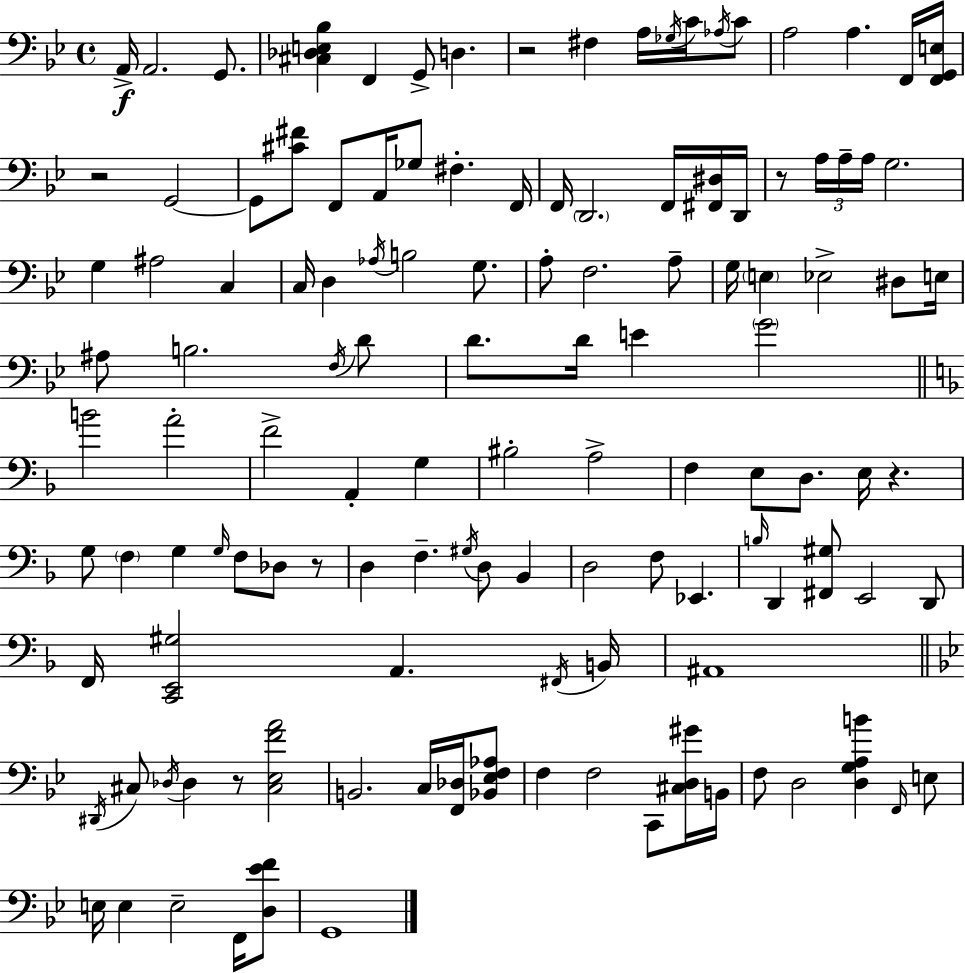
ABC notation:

X:1
T:
M:C
L:1/8
K:Bb clef=bass
!f!!accent!A,,/2 A,,6 G,,3/2 | [^C,_D,=E,B,]2 F,,2 !accent!G,, =D,3 | z4 ^F,2 A,/2 {/_G,/2} C/2 {/_A,/2} C | A,4 A,3 F,,/2 [F,,G,,=E,]/2 |
z4 G,,4- | G,, [^C^F] =F,, A,,/2 _G, .^F,3 =F,,/2 | F,,/2 D,,6 F,,/2 [^F,,^D,]/2 =D,,/2 | z (3A,/2 !tenuto!A,/2 A,/2 G,6 |
G,2 ^A,4 C,2 | C,/2 D,2 {/_A,/2} =B,4 G,3/2 | .A, F,6 !tenuto!A, | G,/2 =E,2 !accent!_E,4 ^D, =E,/2 |
^A, =B,6 {/F,/2} D | D3/2 D/2 =E2 G4 ||
K:F clef=bass
=B4 .A4 | !accent!F4 .A,,2 G,2 | .^B,4 !accent!A,4 | F,2 E, D,3/2 E,/2 z3 |
G, F,2 G,2 {G,/2} F, _D, z | D,2 !tenuto!F,3 {/^G,/2} D, B,,2 | D,4 F, _E,,3 | {=B,/2} D,,2 [^F,,^G,] E,,4 D,, |
F,,/2 [C,,E,,^G,]4 A,,3 {/^F,,/2} =B,,/2 | ^A,,8 ||
K:Bb clef=bass
{/^D,,/2} ^C, {/_D,/2} _D,2 z [^C,E,FA]4 | =B,,6 C,/2 [F,,_D,]/2 [_B,,E,F,_A,] | F,2 F,4 C,, [^C,D,^G]/2 =B,,/2 | F, D,4 [D,G,A,=B]2 {F,,/2} =E, |
=E,/2 =E,2 !tenuto!=E,4 F,,/2 [D,_EF] | G,,8 |]